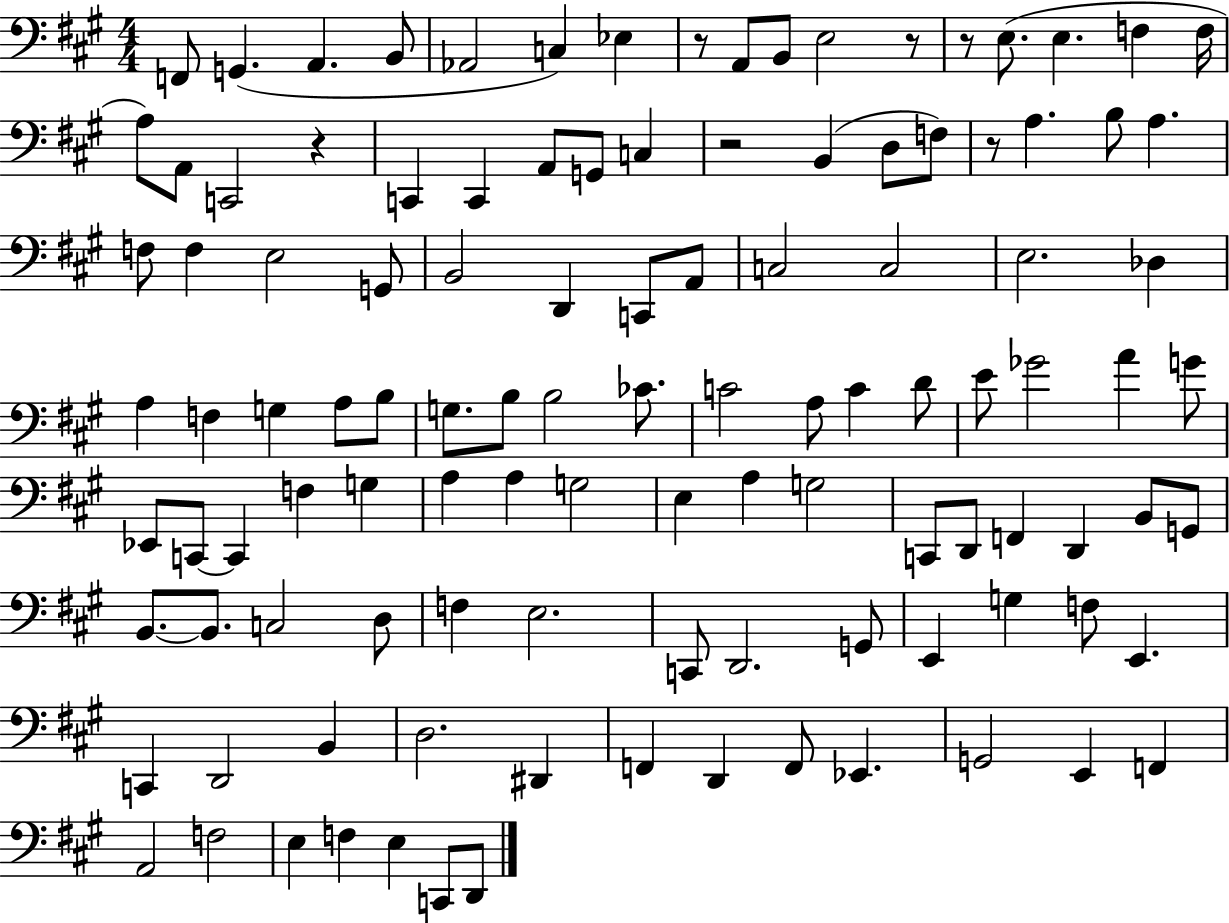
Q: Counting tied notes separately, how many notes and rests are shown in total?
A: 112